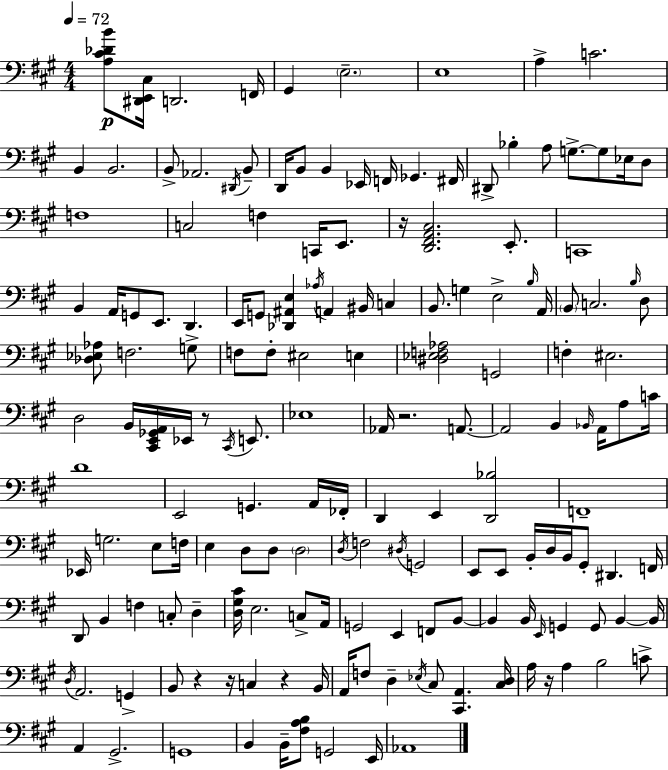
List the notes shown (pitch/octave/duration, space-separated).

[A3,C#4,Db4,B4]/e [D#2,E2,C#3]/s D2/h. F2/s G#2/q E3/h. E3/w A3/q C4/h. B2/q B2/h. B2/e Ab2/h. {D#2/s} B2/e D2/s B2/e B2/q Eb2/s F2/s Gb2/q. F#2/s D#2/e Bb3/q A3/e G3/e. G3/e Eb3/s D3/e F3/w C3/h F3/q C2/s E2/e. R/s [D2,F#2,A2,C#3]/h. E2/e. C2/w B2/q A2/s G2/e E2/e. D2/q. E2/s G2/e [Db2,A#2,E3]/q {Ab3/s} A2/q B#2/s C3/q B2/e. G3/q E3/h {B3/s} A2/s B2/e C3/h. {B3/s} D3/e [Db3,Eb3,Ab3]/e F3/h. G3/e F3/e F3/e E#3/h E3/q [D#3,Eb3,F3,Ab3]/h G2/h F3/q E#3/h. D3/h B2/s [C#2,E2,Gb2,A2]/s Eb2/s R/e {C#2/s} E2/e. Eb3/w Ab2/s R/h. A2/e. A2/h B2/q {Bb2/s} A2/s A3/e C4/s D4/w E2/h G2/q. A2/s Fb2/s D2/q E2/q [D2,Bb3]/h F2/w Eb2/s G3/h. E3/e F3/s E3/q D3/e D3/e D3/h {D3/s} F3/h {D#3/s} G2/h E2/e E2/e B2/s D3/s B2/s G#2/e D#2/q. F2/s D2/e B2/q F3/q C3/e D3/q [D3,G#3,C#4]/s E3/h. C3/e A2/s G2/h E2/q F2/e B2/e B2/q B2/s {E2/s} G2/q G2/e B2/q B2/s {D3/s} A2/h. G2/q B2/e R/q R/s C3/q R/q B2/s A2/s F3/e D3/q {Eb3/s} C#3/e [C#2,A2]/q. [C#3,D3]/s A3/s R/s A3/q B3/h C4/e A2/q G#2/h. G2/w B2/q B2/s [F#3,A3,B3]/e G2/h E2/s Ab2/w